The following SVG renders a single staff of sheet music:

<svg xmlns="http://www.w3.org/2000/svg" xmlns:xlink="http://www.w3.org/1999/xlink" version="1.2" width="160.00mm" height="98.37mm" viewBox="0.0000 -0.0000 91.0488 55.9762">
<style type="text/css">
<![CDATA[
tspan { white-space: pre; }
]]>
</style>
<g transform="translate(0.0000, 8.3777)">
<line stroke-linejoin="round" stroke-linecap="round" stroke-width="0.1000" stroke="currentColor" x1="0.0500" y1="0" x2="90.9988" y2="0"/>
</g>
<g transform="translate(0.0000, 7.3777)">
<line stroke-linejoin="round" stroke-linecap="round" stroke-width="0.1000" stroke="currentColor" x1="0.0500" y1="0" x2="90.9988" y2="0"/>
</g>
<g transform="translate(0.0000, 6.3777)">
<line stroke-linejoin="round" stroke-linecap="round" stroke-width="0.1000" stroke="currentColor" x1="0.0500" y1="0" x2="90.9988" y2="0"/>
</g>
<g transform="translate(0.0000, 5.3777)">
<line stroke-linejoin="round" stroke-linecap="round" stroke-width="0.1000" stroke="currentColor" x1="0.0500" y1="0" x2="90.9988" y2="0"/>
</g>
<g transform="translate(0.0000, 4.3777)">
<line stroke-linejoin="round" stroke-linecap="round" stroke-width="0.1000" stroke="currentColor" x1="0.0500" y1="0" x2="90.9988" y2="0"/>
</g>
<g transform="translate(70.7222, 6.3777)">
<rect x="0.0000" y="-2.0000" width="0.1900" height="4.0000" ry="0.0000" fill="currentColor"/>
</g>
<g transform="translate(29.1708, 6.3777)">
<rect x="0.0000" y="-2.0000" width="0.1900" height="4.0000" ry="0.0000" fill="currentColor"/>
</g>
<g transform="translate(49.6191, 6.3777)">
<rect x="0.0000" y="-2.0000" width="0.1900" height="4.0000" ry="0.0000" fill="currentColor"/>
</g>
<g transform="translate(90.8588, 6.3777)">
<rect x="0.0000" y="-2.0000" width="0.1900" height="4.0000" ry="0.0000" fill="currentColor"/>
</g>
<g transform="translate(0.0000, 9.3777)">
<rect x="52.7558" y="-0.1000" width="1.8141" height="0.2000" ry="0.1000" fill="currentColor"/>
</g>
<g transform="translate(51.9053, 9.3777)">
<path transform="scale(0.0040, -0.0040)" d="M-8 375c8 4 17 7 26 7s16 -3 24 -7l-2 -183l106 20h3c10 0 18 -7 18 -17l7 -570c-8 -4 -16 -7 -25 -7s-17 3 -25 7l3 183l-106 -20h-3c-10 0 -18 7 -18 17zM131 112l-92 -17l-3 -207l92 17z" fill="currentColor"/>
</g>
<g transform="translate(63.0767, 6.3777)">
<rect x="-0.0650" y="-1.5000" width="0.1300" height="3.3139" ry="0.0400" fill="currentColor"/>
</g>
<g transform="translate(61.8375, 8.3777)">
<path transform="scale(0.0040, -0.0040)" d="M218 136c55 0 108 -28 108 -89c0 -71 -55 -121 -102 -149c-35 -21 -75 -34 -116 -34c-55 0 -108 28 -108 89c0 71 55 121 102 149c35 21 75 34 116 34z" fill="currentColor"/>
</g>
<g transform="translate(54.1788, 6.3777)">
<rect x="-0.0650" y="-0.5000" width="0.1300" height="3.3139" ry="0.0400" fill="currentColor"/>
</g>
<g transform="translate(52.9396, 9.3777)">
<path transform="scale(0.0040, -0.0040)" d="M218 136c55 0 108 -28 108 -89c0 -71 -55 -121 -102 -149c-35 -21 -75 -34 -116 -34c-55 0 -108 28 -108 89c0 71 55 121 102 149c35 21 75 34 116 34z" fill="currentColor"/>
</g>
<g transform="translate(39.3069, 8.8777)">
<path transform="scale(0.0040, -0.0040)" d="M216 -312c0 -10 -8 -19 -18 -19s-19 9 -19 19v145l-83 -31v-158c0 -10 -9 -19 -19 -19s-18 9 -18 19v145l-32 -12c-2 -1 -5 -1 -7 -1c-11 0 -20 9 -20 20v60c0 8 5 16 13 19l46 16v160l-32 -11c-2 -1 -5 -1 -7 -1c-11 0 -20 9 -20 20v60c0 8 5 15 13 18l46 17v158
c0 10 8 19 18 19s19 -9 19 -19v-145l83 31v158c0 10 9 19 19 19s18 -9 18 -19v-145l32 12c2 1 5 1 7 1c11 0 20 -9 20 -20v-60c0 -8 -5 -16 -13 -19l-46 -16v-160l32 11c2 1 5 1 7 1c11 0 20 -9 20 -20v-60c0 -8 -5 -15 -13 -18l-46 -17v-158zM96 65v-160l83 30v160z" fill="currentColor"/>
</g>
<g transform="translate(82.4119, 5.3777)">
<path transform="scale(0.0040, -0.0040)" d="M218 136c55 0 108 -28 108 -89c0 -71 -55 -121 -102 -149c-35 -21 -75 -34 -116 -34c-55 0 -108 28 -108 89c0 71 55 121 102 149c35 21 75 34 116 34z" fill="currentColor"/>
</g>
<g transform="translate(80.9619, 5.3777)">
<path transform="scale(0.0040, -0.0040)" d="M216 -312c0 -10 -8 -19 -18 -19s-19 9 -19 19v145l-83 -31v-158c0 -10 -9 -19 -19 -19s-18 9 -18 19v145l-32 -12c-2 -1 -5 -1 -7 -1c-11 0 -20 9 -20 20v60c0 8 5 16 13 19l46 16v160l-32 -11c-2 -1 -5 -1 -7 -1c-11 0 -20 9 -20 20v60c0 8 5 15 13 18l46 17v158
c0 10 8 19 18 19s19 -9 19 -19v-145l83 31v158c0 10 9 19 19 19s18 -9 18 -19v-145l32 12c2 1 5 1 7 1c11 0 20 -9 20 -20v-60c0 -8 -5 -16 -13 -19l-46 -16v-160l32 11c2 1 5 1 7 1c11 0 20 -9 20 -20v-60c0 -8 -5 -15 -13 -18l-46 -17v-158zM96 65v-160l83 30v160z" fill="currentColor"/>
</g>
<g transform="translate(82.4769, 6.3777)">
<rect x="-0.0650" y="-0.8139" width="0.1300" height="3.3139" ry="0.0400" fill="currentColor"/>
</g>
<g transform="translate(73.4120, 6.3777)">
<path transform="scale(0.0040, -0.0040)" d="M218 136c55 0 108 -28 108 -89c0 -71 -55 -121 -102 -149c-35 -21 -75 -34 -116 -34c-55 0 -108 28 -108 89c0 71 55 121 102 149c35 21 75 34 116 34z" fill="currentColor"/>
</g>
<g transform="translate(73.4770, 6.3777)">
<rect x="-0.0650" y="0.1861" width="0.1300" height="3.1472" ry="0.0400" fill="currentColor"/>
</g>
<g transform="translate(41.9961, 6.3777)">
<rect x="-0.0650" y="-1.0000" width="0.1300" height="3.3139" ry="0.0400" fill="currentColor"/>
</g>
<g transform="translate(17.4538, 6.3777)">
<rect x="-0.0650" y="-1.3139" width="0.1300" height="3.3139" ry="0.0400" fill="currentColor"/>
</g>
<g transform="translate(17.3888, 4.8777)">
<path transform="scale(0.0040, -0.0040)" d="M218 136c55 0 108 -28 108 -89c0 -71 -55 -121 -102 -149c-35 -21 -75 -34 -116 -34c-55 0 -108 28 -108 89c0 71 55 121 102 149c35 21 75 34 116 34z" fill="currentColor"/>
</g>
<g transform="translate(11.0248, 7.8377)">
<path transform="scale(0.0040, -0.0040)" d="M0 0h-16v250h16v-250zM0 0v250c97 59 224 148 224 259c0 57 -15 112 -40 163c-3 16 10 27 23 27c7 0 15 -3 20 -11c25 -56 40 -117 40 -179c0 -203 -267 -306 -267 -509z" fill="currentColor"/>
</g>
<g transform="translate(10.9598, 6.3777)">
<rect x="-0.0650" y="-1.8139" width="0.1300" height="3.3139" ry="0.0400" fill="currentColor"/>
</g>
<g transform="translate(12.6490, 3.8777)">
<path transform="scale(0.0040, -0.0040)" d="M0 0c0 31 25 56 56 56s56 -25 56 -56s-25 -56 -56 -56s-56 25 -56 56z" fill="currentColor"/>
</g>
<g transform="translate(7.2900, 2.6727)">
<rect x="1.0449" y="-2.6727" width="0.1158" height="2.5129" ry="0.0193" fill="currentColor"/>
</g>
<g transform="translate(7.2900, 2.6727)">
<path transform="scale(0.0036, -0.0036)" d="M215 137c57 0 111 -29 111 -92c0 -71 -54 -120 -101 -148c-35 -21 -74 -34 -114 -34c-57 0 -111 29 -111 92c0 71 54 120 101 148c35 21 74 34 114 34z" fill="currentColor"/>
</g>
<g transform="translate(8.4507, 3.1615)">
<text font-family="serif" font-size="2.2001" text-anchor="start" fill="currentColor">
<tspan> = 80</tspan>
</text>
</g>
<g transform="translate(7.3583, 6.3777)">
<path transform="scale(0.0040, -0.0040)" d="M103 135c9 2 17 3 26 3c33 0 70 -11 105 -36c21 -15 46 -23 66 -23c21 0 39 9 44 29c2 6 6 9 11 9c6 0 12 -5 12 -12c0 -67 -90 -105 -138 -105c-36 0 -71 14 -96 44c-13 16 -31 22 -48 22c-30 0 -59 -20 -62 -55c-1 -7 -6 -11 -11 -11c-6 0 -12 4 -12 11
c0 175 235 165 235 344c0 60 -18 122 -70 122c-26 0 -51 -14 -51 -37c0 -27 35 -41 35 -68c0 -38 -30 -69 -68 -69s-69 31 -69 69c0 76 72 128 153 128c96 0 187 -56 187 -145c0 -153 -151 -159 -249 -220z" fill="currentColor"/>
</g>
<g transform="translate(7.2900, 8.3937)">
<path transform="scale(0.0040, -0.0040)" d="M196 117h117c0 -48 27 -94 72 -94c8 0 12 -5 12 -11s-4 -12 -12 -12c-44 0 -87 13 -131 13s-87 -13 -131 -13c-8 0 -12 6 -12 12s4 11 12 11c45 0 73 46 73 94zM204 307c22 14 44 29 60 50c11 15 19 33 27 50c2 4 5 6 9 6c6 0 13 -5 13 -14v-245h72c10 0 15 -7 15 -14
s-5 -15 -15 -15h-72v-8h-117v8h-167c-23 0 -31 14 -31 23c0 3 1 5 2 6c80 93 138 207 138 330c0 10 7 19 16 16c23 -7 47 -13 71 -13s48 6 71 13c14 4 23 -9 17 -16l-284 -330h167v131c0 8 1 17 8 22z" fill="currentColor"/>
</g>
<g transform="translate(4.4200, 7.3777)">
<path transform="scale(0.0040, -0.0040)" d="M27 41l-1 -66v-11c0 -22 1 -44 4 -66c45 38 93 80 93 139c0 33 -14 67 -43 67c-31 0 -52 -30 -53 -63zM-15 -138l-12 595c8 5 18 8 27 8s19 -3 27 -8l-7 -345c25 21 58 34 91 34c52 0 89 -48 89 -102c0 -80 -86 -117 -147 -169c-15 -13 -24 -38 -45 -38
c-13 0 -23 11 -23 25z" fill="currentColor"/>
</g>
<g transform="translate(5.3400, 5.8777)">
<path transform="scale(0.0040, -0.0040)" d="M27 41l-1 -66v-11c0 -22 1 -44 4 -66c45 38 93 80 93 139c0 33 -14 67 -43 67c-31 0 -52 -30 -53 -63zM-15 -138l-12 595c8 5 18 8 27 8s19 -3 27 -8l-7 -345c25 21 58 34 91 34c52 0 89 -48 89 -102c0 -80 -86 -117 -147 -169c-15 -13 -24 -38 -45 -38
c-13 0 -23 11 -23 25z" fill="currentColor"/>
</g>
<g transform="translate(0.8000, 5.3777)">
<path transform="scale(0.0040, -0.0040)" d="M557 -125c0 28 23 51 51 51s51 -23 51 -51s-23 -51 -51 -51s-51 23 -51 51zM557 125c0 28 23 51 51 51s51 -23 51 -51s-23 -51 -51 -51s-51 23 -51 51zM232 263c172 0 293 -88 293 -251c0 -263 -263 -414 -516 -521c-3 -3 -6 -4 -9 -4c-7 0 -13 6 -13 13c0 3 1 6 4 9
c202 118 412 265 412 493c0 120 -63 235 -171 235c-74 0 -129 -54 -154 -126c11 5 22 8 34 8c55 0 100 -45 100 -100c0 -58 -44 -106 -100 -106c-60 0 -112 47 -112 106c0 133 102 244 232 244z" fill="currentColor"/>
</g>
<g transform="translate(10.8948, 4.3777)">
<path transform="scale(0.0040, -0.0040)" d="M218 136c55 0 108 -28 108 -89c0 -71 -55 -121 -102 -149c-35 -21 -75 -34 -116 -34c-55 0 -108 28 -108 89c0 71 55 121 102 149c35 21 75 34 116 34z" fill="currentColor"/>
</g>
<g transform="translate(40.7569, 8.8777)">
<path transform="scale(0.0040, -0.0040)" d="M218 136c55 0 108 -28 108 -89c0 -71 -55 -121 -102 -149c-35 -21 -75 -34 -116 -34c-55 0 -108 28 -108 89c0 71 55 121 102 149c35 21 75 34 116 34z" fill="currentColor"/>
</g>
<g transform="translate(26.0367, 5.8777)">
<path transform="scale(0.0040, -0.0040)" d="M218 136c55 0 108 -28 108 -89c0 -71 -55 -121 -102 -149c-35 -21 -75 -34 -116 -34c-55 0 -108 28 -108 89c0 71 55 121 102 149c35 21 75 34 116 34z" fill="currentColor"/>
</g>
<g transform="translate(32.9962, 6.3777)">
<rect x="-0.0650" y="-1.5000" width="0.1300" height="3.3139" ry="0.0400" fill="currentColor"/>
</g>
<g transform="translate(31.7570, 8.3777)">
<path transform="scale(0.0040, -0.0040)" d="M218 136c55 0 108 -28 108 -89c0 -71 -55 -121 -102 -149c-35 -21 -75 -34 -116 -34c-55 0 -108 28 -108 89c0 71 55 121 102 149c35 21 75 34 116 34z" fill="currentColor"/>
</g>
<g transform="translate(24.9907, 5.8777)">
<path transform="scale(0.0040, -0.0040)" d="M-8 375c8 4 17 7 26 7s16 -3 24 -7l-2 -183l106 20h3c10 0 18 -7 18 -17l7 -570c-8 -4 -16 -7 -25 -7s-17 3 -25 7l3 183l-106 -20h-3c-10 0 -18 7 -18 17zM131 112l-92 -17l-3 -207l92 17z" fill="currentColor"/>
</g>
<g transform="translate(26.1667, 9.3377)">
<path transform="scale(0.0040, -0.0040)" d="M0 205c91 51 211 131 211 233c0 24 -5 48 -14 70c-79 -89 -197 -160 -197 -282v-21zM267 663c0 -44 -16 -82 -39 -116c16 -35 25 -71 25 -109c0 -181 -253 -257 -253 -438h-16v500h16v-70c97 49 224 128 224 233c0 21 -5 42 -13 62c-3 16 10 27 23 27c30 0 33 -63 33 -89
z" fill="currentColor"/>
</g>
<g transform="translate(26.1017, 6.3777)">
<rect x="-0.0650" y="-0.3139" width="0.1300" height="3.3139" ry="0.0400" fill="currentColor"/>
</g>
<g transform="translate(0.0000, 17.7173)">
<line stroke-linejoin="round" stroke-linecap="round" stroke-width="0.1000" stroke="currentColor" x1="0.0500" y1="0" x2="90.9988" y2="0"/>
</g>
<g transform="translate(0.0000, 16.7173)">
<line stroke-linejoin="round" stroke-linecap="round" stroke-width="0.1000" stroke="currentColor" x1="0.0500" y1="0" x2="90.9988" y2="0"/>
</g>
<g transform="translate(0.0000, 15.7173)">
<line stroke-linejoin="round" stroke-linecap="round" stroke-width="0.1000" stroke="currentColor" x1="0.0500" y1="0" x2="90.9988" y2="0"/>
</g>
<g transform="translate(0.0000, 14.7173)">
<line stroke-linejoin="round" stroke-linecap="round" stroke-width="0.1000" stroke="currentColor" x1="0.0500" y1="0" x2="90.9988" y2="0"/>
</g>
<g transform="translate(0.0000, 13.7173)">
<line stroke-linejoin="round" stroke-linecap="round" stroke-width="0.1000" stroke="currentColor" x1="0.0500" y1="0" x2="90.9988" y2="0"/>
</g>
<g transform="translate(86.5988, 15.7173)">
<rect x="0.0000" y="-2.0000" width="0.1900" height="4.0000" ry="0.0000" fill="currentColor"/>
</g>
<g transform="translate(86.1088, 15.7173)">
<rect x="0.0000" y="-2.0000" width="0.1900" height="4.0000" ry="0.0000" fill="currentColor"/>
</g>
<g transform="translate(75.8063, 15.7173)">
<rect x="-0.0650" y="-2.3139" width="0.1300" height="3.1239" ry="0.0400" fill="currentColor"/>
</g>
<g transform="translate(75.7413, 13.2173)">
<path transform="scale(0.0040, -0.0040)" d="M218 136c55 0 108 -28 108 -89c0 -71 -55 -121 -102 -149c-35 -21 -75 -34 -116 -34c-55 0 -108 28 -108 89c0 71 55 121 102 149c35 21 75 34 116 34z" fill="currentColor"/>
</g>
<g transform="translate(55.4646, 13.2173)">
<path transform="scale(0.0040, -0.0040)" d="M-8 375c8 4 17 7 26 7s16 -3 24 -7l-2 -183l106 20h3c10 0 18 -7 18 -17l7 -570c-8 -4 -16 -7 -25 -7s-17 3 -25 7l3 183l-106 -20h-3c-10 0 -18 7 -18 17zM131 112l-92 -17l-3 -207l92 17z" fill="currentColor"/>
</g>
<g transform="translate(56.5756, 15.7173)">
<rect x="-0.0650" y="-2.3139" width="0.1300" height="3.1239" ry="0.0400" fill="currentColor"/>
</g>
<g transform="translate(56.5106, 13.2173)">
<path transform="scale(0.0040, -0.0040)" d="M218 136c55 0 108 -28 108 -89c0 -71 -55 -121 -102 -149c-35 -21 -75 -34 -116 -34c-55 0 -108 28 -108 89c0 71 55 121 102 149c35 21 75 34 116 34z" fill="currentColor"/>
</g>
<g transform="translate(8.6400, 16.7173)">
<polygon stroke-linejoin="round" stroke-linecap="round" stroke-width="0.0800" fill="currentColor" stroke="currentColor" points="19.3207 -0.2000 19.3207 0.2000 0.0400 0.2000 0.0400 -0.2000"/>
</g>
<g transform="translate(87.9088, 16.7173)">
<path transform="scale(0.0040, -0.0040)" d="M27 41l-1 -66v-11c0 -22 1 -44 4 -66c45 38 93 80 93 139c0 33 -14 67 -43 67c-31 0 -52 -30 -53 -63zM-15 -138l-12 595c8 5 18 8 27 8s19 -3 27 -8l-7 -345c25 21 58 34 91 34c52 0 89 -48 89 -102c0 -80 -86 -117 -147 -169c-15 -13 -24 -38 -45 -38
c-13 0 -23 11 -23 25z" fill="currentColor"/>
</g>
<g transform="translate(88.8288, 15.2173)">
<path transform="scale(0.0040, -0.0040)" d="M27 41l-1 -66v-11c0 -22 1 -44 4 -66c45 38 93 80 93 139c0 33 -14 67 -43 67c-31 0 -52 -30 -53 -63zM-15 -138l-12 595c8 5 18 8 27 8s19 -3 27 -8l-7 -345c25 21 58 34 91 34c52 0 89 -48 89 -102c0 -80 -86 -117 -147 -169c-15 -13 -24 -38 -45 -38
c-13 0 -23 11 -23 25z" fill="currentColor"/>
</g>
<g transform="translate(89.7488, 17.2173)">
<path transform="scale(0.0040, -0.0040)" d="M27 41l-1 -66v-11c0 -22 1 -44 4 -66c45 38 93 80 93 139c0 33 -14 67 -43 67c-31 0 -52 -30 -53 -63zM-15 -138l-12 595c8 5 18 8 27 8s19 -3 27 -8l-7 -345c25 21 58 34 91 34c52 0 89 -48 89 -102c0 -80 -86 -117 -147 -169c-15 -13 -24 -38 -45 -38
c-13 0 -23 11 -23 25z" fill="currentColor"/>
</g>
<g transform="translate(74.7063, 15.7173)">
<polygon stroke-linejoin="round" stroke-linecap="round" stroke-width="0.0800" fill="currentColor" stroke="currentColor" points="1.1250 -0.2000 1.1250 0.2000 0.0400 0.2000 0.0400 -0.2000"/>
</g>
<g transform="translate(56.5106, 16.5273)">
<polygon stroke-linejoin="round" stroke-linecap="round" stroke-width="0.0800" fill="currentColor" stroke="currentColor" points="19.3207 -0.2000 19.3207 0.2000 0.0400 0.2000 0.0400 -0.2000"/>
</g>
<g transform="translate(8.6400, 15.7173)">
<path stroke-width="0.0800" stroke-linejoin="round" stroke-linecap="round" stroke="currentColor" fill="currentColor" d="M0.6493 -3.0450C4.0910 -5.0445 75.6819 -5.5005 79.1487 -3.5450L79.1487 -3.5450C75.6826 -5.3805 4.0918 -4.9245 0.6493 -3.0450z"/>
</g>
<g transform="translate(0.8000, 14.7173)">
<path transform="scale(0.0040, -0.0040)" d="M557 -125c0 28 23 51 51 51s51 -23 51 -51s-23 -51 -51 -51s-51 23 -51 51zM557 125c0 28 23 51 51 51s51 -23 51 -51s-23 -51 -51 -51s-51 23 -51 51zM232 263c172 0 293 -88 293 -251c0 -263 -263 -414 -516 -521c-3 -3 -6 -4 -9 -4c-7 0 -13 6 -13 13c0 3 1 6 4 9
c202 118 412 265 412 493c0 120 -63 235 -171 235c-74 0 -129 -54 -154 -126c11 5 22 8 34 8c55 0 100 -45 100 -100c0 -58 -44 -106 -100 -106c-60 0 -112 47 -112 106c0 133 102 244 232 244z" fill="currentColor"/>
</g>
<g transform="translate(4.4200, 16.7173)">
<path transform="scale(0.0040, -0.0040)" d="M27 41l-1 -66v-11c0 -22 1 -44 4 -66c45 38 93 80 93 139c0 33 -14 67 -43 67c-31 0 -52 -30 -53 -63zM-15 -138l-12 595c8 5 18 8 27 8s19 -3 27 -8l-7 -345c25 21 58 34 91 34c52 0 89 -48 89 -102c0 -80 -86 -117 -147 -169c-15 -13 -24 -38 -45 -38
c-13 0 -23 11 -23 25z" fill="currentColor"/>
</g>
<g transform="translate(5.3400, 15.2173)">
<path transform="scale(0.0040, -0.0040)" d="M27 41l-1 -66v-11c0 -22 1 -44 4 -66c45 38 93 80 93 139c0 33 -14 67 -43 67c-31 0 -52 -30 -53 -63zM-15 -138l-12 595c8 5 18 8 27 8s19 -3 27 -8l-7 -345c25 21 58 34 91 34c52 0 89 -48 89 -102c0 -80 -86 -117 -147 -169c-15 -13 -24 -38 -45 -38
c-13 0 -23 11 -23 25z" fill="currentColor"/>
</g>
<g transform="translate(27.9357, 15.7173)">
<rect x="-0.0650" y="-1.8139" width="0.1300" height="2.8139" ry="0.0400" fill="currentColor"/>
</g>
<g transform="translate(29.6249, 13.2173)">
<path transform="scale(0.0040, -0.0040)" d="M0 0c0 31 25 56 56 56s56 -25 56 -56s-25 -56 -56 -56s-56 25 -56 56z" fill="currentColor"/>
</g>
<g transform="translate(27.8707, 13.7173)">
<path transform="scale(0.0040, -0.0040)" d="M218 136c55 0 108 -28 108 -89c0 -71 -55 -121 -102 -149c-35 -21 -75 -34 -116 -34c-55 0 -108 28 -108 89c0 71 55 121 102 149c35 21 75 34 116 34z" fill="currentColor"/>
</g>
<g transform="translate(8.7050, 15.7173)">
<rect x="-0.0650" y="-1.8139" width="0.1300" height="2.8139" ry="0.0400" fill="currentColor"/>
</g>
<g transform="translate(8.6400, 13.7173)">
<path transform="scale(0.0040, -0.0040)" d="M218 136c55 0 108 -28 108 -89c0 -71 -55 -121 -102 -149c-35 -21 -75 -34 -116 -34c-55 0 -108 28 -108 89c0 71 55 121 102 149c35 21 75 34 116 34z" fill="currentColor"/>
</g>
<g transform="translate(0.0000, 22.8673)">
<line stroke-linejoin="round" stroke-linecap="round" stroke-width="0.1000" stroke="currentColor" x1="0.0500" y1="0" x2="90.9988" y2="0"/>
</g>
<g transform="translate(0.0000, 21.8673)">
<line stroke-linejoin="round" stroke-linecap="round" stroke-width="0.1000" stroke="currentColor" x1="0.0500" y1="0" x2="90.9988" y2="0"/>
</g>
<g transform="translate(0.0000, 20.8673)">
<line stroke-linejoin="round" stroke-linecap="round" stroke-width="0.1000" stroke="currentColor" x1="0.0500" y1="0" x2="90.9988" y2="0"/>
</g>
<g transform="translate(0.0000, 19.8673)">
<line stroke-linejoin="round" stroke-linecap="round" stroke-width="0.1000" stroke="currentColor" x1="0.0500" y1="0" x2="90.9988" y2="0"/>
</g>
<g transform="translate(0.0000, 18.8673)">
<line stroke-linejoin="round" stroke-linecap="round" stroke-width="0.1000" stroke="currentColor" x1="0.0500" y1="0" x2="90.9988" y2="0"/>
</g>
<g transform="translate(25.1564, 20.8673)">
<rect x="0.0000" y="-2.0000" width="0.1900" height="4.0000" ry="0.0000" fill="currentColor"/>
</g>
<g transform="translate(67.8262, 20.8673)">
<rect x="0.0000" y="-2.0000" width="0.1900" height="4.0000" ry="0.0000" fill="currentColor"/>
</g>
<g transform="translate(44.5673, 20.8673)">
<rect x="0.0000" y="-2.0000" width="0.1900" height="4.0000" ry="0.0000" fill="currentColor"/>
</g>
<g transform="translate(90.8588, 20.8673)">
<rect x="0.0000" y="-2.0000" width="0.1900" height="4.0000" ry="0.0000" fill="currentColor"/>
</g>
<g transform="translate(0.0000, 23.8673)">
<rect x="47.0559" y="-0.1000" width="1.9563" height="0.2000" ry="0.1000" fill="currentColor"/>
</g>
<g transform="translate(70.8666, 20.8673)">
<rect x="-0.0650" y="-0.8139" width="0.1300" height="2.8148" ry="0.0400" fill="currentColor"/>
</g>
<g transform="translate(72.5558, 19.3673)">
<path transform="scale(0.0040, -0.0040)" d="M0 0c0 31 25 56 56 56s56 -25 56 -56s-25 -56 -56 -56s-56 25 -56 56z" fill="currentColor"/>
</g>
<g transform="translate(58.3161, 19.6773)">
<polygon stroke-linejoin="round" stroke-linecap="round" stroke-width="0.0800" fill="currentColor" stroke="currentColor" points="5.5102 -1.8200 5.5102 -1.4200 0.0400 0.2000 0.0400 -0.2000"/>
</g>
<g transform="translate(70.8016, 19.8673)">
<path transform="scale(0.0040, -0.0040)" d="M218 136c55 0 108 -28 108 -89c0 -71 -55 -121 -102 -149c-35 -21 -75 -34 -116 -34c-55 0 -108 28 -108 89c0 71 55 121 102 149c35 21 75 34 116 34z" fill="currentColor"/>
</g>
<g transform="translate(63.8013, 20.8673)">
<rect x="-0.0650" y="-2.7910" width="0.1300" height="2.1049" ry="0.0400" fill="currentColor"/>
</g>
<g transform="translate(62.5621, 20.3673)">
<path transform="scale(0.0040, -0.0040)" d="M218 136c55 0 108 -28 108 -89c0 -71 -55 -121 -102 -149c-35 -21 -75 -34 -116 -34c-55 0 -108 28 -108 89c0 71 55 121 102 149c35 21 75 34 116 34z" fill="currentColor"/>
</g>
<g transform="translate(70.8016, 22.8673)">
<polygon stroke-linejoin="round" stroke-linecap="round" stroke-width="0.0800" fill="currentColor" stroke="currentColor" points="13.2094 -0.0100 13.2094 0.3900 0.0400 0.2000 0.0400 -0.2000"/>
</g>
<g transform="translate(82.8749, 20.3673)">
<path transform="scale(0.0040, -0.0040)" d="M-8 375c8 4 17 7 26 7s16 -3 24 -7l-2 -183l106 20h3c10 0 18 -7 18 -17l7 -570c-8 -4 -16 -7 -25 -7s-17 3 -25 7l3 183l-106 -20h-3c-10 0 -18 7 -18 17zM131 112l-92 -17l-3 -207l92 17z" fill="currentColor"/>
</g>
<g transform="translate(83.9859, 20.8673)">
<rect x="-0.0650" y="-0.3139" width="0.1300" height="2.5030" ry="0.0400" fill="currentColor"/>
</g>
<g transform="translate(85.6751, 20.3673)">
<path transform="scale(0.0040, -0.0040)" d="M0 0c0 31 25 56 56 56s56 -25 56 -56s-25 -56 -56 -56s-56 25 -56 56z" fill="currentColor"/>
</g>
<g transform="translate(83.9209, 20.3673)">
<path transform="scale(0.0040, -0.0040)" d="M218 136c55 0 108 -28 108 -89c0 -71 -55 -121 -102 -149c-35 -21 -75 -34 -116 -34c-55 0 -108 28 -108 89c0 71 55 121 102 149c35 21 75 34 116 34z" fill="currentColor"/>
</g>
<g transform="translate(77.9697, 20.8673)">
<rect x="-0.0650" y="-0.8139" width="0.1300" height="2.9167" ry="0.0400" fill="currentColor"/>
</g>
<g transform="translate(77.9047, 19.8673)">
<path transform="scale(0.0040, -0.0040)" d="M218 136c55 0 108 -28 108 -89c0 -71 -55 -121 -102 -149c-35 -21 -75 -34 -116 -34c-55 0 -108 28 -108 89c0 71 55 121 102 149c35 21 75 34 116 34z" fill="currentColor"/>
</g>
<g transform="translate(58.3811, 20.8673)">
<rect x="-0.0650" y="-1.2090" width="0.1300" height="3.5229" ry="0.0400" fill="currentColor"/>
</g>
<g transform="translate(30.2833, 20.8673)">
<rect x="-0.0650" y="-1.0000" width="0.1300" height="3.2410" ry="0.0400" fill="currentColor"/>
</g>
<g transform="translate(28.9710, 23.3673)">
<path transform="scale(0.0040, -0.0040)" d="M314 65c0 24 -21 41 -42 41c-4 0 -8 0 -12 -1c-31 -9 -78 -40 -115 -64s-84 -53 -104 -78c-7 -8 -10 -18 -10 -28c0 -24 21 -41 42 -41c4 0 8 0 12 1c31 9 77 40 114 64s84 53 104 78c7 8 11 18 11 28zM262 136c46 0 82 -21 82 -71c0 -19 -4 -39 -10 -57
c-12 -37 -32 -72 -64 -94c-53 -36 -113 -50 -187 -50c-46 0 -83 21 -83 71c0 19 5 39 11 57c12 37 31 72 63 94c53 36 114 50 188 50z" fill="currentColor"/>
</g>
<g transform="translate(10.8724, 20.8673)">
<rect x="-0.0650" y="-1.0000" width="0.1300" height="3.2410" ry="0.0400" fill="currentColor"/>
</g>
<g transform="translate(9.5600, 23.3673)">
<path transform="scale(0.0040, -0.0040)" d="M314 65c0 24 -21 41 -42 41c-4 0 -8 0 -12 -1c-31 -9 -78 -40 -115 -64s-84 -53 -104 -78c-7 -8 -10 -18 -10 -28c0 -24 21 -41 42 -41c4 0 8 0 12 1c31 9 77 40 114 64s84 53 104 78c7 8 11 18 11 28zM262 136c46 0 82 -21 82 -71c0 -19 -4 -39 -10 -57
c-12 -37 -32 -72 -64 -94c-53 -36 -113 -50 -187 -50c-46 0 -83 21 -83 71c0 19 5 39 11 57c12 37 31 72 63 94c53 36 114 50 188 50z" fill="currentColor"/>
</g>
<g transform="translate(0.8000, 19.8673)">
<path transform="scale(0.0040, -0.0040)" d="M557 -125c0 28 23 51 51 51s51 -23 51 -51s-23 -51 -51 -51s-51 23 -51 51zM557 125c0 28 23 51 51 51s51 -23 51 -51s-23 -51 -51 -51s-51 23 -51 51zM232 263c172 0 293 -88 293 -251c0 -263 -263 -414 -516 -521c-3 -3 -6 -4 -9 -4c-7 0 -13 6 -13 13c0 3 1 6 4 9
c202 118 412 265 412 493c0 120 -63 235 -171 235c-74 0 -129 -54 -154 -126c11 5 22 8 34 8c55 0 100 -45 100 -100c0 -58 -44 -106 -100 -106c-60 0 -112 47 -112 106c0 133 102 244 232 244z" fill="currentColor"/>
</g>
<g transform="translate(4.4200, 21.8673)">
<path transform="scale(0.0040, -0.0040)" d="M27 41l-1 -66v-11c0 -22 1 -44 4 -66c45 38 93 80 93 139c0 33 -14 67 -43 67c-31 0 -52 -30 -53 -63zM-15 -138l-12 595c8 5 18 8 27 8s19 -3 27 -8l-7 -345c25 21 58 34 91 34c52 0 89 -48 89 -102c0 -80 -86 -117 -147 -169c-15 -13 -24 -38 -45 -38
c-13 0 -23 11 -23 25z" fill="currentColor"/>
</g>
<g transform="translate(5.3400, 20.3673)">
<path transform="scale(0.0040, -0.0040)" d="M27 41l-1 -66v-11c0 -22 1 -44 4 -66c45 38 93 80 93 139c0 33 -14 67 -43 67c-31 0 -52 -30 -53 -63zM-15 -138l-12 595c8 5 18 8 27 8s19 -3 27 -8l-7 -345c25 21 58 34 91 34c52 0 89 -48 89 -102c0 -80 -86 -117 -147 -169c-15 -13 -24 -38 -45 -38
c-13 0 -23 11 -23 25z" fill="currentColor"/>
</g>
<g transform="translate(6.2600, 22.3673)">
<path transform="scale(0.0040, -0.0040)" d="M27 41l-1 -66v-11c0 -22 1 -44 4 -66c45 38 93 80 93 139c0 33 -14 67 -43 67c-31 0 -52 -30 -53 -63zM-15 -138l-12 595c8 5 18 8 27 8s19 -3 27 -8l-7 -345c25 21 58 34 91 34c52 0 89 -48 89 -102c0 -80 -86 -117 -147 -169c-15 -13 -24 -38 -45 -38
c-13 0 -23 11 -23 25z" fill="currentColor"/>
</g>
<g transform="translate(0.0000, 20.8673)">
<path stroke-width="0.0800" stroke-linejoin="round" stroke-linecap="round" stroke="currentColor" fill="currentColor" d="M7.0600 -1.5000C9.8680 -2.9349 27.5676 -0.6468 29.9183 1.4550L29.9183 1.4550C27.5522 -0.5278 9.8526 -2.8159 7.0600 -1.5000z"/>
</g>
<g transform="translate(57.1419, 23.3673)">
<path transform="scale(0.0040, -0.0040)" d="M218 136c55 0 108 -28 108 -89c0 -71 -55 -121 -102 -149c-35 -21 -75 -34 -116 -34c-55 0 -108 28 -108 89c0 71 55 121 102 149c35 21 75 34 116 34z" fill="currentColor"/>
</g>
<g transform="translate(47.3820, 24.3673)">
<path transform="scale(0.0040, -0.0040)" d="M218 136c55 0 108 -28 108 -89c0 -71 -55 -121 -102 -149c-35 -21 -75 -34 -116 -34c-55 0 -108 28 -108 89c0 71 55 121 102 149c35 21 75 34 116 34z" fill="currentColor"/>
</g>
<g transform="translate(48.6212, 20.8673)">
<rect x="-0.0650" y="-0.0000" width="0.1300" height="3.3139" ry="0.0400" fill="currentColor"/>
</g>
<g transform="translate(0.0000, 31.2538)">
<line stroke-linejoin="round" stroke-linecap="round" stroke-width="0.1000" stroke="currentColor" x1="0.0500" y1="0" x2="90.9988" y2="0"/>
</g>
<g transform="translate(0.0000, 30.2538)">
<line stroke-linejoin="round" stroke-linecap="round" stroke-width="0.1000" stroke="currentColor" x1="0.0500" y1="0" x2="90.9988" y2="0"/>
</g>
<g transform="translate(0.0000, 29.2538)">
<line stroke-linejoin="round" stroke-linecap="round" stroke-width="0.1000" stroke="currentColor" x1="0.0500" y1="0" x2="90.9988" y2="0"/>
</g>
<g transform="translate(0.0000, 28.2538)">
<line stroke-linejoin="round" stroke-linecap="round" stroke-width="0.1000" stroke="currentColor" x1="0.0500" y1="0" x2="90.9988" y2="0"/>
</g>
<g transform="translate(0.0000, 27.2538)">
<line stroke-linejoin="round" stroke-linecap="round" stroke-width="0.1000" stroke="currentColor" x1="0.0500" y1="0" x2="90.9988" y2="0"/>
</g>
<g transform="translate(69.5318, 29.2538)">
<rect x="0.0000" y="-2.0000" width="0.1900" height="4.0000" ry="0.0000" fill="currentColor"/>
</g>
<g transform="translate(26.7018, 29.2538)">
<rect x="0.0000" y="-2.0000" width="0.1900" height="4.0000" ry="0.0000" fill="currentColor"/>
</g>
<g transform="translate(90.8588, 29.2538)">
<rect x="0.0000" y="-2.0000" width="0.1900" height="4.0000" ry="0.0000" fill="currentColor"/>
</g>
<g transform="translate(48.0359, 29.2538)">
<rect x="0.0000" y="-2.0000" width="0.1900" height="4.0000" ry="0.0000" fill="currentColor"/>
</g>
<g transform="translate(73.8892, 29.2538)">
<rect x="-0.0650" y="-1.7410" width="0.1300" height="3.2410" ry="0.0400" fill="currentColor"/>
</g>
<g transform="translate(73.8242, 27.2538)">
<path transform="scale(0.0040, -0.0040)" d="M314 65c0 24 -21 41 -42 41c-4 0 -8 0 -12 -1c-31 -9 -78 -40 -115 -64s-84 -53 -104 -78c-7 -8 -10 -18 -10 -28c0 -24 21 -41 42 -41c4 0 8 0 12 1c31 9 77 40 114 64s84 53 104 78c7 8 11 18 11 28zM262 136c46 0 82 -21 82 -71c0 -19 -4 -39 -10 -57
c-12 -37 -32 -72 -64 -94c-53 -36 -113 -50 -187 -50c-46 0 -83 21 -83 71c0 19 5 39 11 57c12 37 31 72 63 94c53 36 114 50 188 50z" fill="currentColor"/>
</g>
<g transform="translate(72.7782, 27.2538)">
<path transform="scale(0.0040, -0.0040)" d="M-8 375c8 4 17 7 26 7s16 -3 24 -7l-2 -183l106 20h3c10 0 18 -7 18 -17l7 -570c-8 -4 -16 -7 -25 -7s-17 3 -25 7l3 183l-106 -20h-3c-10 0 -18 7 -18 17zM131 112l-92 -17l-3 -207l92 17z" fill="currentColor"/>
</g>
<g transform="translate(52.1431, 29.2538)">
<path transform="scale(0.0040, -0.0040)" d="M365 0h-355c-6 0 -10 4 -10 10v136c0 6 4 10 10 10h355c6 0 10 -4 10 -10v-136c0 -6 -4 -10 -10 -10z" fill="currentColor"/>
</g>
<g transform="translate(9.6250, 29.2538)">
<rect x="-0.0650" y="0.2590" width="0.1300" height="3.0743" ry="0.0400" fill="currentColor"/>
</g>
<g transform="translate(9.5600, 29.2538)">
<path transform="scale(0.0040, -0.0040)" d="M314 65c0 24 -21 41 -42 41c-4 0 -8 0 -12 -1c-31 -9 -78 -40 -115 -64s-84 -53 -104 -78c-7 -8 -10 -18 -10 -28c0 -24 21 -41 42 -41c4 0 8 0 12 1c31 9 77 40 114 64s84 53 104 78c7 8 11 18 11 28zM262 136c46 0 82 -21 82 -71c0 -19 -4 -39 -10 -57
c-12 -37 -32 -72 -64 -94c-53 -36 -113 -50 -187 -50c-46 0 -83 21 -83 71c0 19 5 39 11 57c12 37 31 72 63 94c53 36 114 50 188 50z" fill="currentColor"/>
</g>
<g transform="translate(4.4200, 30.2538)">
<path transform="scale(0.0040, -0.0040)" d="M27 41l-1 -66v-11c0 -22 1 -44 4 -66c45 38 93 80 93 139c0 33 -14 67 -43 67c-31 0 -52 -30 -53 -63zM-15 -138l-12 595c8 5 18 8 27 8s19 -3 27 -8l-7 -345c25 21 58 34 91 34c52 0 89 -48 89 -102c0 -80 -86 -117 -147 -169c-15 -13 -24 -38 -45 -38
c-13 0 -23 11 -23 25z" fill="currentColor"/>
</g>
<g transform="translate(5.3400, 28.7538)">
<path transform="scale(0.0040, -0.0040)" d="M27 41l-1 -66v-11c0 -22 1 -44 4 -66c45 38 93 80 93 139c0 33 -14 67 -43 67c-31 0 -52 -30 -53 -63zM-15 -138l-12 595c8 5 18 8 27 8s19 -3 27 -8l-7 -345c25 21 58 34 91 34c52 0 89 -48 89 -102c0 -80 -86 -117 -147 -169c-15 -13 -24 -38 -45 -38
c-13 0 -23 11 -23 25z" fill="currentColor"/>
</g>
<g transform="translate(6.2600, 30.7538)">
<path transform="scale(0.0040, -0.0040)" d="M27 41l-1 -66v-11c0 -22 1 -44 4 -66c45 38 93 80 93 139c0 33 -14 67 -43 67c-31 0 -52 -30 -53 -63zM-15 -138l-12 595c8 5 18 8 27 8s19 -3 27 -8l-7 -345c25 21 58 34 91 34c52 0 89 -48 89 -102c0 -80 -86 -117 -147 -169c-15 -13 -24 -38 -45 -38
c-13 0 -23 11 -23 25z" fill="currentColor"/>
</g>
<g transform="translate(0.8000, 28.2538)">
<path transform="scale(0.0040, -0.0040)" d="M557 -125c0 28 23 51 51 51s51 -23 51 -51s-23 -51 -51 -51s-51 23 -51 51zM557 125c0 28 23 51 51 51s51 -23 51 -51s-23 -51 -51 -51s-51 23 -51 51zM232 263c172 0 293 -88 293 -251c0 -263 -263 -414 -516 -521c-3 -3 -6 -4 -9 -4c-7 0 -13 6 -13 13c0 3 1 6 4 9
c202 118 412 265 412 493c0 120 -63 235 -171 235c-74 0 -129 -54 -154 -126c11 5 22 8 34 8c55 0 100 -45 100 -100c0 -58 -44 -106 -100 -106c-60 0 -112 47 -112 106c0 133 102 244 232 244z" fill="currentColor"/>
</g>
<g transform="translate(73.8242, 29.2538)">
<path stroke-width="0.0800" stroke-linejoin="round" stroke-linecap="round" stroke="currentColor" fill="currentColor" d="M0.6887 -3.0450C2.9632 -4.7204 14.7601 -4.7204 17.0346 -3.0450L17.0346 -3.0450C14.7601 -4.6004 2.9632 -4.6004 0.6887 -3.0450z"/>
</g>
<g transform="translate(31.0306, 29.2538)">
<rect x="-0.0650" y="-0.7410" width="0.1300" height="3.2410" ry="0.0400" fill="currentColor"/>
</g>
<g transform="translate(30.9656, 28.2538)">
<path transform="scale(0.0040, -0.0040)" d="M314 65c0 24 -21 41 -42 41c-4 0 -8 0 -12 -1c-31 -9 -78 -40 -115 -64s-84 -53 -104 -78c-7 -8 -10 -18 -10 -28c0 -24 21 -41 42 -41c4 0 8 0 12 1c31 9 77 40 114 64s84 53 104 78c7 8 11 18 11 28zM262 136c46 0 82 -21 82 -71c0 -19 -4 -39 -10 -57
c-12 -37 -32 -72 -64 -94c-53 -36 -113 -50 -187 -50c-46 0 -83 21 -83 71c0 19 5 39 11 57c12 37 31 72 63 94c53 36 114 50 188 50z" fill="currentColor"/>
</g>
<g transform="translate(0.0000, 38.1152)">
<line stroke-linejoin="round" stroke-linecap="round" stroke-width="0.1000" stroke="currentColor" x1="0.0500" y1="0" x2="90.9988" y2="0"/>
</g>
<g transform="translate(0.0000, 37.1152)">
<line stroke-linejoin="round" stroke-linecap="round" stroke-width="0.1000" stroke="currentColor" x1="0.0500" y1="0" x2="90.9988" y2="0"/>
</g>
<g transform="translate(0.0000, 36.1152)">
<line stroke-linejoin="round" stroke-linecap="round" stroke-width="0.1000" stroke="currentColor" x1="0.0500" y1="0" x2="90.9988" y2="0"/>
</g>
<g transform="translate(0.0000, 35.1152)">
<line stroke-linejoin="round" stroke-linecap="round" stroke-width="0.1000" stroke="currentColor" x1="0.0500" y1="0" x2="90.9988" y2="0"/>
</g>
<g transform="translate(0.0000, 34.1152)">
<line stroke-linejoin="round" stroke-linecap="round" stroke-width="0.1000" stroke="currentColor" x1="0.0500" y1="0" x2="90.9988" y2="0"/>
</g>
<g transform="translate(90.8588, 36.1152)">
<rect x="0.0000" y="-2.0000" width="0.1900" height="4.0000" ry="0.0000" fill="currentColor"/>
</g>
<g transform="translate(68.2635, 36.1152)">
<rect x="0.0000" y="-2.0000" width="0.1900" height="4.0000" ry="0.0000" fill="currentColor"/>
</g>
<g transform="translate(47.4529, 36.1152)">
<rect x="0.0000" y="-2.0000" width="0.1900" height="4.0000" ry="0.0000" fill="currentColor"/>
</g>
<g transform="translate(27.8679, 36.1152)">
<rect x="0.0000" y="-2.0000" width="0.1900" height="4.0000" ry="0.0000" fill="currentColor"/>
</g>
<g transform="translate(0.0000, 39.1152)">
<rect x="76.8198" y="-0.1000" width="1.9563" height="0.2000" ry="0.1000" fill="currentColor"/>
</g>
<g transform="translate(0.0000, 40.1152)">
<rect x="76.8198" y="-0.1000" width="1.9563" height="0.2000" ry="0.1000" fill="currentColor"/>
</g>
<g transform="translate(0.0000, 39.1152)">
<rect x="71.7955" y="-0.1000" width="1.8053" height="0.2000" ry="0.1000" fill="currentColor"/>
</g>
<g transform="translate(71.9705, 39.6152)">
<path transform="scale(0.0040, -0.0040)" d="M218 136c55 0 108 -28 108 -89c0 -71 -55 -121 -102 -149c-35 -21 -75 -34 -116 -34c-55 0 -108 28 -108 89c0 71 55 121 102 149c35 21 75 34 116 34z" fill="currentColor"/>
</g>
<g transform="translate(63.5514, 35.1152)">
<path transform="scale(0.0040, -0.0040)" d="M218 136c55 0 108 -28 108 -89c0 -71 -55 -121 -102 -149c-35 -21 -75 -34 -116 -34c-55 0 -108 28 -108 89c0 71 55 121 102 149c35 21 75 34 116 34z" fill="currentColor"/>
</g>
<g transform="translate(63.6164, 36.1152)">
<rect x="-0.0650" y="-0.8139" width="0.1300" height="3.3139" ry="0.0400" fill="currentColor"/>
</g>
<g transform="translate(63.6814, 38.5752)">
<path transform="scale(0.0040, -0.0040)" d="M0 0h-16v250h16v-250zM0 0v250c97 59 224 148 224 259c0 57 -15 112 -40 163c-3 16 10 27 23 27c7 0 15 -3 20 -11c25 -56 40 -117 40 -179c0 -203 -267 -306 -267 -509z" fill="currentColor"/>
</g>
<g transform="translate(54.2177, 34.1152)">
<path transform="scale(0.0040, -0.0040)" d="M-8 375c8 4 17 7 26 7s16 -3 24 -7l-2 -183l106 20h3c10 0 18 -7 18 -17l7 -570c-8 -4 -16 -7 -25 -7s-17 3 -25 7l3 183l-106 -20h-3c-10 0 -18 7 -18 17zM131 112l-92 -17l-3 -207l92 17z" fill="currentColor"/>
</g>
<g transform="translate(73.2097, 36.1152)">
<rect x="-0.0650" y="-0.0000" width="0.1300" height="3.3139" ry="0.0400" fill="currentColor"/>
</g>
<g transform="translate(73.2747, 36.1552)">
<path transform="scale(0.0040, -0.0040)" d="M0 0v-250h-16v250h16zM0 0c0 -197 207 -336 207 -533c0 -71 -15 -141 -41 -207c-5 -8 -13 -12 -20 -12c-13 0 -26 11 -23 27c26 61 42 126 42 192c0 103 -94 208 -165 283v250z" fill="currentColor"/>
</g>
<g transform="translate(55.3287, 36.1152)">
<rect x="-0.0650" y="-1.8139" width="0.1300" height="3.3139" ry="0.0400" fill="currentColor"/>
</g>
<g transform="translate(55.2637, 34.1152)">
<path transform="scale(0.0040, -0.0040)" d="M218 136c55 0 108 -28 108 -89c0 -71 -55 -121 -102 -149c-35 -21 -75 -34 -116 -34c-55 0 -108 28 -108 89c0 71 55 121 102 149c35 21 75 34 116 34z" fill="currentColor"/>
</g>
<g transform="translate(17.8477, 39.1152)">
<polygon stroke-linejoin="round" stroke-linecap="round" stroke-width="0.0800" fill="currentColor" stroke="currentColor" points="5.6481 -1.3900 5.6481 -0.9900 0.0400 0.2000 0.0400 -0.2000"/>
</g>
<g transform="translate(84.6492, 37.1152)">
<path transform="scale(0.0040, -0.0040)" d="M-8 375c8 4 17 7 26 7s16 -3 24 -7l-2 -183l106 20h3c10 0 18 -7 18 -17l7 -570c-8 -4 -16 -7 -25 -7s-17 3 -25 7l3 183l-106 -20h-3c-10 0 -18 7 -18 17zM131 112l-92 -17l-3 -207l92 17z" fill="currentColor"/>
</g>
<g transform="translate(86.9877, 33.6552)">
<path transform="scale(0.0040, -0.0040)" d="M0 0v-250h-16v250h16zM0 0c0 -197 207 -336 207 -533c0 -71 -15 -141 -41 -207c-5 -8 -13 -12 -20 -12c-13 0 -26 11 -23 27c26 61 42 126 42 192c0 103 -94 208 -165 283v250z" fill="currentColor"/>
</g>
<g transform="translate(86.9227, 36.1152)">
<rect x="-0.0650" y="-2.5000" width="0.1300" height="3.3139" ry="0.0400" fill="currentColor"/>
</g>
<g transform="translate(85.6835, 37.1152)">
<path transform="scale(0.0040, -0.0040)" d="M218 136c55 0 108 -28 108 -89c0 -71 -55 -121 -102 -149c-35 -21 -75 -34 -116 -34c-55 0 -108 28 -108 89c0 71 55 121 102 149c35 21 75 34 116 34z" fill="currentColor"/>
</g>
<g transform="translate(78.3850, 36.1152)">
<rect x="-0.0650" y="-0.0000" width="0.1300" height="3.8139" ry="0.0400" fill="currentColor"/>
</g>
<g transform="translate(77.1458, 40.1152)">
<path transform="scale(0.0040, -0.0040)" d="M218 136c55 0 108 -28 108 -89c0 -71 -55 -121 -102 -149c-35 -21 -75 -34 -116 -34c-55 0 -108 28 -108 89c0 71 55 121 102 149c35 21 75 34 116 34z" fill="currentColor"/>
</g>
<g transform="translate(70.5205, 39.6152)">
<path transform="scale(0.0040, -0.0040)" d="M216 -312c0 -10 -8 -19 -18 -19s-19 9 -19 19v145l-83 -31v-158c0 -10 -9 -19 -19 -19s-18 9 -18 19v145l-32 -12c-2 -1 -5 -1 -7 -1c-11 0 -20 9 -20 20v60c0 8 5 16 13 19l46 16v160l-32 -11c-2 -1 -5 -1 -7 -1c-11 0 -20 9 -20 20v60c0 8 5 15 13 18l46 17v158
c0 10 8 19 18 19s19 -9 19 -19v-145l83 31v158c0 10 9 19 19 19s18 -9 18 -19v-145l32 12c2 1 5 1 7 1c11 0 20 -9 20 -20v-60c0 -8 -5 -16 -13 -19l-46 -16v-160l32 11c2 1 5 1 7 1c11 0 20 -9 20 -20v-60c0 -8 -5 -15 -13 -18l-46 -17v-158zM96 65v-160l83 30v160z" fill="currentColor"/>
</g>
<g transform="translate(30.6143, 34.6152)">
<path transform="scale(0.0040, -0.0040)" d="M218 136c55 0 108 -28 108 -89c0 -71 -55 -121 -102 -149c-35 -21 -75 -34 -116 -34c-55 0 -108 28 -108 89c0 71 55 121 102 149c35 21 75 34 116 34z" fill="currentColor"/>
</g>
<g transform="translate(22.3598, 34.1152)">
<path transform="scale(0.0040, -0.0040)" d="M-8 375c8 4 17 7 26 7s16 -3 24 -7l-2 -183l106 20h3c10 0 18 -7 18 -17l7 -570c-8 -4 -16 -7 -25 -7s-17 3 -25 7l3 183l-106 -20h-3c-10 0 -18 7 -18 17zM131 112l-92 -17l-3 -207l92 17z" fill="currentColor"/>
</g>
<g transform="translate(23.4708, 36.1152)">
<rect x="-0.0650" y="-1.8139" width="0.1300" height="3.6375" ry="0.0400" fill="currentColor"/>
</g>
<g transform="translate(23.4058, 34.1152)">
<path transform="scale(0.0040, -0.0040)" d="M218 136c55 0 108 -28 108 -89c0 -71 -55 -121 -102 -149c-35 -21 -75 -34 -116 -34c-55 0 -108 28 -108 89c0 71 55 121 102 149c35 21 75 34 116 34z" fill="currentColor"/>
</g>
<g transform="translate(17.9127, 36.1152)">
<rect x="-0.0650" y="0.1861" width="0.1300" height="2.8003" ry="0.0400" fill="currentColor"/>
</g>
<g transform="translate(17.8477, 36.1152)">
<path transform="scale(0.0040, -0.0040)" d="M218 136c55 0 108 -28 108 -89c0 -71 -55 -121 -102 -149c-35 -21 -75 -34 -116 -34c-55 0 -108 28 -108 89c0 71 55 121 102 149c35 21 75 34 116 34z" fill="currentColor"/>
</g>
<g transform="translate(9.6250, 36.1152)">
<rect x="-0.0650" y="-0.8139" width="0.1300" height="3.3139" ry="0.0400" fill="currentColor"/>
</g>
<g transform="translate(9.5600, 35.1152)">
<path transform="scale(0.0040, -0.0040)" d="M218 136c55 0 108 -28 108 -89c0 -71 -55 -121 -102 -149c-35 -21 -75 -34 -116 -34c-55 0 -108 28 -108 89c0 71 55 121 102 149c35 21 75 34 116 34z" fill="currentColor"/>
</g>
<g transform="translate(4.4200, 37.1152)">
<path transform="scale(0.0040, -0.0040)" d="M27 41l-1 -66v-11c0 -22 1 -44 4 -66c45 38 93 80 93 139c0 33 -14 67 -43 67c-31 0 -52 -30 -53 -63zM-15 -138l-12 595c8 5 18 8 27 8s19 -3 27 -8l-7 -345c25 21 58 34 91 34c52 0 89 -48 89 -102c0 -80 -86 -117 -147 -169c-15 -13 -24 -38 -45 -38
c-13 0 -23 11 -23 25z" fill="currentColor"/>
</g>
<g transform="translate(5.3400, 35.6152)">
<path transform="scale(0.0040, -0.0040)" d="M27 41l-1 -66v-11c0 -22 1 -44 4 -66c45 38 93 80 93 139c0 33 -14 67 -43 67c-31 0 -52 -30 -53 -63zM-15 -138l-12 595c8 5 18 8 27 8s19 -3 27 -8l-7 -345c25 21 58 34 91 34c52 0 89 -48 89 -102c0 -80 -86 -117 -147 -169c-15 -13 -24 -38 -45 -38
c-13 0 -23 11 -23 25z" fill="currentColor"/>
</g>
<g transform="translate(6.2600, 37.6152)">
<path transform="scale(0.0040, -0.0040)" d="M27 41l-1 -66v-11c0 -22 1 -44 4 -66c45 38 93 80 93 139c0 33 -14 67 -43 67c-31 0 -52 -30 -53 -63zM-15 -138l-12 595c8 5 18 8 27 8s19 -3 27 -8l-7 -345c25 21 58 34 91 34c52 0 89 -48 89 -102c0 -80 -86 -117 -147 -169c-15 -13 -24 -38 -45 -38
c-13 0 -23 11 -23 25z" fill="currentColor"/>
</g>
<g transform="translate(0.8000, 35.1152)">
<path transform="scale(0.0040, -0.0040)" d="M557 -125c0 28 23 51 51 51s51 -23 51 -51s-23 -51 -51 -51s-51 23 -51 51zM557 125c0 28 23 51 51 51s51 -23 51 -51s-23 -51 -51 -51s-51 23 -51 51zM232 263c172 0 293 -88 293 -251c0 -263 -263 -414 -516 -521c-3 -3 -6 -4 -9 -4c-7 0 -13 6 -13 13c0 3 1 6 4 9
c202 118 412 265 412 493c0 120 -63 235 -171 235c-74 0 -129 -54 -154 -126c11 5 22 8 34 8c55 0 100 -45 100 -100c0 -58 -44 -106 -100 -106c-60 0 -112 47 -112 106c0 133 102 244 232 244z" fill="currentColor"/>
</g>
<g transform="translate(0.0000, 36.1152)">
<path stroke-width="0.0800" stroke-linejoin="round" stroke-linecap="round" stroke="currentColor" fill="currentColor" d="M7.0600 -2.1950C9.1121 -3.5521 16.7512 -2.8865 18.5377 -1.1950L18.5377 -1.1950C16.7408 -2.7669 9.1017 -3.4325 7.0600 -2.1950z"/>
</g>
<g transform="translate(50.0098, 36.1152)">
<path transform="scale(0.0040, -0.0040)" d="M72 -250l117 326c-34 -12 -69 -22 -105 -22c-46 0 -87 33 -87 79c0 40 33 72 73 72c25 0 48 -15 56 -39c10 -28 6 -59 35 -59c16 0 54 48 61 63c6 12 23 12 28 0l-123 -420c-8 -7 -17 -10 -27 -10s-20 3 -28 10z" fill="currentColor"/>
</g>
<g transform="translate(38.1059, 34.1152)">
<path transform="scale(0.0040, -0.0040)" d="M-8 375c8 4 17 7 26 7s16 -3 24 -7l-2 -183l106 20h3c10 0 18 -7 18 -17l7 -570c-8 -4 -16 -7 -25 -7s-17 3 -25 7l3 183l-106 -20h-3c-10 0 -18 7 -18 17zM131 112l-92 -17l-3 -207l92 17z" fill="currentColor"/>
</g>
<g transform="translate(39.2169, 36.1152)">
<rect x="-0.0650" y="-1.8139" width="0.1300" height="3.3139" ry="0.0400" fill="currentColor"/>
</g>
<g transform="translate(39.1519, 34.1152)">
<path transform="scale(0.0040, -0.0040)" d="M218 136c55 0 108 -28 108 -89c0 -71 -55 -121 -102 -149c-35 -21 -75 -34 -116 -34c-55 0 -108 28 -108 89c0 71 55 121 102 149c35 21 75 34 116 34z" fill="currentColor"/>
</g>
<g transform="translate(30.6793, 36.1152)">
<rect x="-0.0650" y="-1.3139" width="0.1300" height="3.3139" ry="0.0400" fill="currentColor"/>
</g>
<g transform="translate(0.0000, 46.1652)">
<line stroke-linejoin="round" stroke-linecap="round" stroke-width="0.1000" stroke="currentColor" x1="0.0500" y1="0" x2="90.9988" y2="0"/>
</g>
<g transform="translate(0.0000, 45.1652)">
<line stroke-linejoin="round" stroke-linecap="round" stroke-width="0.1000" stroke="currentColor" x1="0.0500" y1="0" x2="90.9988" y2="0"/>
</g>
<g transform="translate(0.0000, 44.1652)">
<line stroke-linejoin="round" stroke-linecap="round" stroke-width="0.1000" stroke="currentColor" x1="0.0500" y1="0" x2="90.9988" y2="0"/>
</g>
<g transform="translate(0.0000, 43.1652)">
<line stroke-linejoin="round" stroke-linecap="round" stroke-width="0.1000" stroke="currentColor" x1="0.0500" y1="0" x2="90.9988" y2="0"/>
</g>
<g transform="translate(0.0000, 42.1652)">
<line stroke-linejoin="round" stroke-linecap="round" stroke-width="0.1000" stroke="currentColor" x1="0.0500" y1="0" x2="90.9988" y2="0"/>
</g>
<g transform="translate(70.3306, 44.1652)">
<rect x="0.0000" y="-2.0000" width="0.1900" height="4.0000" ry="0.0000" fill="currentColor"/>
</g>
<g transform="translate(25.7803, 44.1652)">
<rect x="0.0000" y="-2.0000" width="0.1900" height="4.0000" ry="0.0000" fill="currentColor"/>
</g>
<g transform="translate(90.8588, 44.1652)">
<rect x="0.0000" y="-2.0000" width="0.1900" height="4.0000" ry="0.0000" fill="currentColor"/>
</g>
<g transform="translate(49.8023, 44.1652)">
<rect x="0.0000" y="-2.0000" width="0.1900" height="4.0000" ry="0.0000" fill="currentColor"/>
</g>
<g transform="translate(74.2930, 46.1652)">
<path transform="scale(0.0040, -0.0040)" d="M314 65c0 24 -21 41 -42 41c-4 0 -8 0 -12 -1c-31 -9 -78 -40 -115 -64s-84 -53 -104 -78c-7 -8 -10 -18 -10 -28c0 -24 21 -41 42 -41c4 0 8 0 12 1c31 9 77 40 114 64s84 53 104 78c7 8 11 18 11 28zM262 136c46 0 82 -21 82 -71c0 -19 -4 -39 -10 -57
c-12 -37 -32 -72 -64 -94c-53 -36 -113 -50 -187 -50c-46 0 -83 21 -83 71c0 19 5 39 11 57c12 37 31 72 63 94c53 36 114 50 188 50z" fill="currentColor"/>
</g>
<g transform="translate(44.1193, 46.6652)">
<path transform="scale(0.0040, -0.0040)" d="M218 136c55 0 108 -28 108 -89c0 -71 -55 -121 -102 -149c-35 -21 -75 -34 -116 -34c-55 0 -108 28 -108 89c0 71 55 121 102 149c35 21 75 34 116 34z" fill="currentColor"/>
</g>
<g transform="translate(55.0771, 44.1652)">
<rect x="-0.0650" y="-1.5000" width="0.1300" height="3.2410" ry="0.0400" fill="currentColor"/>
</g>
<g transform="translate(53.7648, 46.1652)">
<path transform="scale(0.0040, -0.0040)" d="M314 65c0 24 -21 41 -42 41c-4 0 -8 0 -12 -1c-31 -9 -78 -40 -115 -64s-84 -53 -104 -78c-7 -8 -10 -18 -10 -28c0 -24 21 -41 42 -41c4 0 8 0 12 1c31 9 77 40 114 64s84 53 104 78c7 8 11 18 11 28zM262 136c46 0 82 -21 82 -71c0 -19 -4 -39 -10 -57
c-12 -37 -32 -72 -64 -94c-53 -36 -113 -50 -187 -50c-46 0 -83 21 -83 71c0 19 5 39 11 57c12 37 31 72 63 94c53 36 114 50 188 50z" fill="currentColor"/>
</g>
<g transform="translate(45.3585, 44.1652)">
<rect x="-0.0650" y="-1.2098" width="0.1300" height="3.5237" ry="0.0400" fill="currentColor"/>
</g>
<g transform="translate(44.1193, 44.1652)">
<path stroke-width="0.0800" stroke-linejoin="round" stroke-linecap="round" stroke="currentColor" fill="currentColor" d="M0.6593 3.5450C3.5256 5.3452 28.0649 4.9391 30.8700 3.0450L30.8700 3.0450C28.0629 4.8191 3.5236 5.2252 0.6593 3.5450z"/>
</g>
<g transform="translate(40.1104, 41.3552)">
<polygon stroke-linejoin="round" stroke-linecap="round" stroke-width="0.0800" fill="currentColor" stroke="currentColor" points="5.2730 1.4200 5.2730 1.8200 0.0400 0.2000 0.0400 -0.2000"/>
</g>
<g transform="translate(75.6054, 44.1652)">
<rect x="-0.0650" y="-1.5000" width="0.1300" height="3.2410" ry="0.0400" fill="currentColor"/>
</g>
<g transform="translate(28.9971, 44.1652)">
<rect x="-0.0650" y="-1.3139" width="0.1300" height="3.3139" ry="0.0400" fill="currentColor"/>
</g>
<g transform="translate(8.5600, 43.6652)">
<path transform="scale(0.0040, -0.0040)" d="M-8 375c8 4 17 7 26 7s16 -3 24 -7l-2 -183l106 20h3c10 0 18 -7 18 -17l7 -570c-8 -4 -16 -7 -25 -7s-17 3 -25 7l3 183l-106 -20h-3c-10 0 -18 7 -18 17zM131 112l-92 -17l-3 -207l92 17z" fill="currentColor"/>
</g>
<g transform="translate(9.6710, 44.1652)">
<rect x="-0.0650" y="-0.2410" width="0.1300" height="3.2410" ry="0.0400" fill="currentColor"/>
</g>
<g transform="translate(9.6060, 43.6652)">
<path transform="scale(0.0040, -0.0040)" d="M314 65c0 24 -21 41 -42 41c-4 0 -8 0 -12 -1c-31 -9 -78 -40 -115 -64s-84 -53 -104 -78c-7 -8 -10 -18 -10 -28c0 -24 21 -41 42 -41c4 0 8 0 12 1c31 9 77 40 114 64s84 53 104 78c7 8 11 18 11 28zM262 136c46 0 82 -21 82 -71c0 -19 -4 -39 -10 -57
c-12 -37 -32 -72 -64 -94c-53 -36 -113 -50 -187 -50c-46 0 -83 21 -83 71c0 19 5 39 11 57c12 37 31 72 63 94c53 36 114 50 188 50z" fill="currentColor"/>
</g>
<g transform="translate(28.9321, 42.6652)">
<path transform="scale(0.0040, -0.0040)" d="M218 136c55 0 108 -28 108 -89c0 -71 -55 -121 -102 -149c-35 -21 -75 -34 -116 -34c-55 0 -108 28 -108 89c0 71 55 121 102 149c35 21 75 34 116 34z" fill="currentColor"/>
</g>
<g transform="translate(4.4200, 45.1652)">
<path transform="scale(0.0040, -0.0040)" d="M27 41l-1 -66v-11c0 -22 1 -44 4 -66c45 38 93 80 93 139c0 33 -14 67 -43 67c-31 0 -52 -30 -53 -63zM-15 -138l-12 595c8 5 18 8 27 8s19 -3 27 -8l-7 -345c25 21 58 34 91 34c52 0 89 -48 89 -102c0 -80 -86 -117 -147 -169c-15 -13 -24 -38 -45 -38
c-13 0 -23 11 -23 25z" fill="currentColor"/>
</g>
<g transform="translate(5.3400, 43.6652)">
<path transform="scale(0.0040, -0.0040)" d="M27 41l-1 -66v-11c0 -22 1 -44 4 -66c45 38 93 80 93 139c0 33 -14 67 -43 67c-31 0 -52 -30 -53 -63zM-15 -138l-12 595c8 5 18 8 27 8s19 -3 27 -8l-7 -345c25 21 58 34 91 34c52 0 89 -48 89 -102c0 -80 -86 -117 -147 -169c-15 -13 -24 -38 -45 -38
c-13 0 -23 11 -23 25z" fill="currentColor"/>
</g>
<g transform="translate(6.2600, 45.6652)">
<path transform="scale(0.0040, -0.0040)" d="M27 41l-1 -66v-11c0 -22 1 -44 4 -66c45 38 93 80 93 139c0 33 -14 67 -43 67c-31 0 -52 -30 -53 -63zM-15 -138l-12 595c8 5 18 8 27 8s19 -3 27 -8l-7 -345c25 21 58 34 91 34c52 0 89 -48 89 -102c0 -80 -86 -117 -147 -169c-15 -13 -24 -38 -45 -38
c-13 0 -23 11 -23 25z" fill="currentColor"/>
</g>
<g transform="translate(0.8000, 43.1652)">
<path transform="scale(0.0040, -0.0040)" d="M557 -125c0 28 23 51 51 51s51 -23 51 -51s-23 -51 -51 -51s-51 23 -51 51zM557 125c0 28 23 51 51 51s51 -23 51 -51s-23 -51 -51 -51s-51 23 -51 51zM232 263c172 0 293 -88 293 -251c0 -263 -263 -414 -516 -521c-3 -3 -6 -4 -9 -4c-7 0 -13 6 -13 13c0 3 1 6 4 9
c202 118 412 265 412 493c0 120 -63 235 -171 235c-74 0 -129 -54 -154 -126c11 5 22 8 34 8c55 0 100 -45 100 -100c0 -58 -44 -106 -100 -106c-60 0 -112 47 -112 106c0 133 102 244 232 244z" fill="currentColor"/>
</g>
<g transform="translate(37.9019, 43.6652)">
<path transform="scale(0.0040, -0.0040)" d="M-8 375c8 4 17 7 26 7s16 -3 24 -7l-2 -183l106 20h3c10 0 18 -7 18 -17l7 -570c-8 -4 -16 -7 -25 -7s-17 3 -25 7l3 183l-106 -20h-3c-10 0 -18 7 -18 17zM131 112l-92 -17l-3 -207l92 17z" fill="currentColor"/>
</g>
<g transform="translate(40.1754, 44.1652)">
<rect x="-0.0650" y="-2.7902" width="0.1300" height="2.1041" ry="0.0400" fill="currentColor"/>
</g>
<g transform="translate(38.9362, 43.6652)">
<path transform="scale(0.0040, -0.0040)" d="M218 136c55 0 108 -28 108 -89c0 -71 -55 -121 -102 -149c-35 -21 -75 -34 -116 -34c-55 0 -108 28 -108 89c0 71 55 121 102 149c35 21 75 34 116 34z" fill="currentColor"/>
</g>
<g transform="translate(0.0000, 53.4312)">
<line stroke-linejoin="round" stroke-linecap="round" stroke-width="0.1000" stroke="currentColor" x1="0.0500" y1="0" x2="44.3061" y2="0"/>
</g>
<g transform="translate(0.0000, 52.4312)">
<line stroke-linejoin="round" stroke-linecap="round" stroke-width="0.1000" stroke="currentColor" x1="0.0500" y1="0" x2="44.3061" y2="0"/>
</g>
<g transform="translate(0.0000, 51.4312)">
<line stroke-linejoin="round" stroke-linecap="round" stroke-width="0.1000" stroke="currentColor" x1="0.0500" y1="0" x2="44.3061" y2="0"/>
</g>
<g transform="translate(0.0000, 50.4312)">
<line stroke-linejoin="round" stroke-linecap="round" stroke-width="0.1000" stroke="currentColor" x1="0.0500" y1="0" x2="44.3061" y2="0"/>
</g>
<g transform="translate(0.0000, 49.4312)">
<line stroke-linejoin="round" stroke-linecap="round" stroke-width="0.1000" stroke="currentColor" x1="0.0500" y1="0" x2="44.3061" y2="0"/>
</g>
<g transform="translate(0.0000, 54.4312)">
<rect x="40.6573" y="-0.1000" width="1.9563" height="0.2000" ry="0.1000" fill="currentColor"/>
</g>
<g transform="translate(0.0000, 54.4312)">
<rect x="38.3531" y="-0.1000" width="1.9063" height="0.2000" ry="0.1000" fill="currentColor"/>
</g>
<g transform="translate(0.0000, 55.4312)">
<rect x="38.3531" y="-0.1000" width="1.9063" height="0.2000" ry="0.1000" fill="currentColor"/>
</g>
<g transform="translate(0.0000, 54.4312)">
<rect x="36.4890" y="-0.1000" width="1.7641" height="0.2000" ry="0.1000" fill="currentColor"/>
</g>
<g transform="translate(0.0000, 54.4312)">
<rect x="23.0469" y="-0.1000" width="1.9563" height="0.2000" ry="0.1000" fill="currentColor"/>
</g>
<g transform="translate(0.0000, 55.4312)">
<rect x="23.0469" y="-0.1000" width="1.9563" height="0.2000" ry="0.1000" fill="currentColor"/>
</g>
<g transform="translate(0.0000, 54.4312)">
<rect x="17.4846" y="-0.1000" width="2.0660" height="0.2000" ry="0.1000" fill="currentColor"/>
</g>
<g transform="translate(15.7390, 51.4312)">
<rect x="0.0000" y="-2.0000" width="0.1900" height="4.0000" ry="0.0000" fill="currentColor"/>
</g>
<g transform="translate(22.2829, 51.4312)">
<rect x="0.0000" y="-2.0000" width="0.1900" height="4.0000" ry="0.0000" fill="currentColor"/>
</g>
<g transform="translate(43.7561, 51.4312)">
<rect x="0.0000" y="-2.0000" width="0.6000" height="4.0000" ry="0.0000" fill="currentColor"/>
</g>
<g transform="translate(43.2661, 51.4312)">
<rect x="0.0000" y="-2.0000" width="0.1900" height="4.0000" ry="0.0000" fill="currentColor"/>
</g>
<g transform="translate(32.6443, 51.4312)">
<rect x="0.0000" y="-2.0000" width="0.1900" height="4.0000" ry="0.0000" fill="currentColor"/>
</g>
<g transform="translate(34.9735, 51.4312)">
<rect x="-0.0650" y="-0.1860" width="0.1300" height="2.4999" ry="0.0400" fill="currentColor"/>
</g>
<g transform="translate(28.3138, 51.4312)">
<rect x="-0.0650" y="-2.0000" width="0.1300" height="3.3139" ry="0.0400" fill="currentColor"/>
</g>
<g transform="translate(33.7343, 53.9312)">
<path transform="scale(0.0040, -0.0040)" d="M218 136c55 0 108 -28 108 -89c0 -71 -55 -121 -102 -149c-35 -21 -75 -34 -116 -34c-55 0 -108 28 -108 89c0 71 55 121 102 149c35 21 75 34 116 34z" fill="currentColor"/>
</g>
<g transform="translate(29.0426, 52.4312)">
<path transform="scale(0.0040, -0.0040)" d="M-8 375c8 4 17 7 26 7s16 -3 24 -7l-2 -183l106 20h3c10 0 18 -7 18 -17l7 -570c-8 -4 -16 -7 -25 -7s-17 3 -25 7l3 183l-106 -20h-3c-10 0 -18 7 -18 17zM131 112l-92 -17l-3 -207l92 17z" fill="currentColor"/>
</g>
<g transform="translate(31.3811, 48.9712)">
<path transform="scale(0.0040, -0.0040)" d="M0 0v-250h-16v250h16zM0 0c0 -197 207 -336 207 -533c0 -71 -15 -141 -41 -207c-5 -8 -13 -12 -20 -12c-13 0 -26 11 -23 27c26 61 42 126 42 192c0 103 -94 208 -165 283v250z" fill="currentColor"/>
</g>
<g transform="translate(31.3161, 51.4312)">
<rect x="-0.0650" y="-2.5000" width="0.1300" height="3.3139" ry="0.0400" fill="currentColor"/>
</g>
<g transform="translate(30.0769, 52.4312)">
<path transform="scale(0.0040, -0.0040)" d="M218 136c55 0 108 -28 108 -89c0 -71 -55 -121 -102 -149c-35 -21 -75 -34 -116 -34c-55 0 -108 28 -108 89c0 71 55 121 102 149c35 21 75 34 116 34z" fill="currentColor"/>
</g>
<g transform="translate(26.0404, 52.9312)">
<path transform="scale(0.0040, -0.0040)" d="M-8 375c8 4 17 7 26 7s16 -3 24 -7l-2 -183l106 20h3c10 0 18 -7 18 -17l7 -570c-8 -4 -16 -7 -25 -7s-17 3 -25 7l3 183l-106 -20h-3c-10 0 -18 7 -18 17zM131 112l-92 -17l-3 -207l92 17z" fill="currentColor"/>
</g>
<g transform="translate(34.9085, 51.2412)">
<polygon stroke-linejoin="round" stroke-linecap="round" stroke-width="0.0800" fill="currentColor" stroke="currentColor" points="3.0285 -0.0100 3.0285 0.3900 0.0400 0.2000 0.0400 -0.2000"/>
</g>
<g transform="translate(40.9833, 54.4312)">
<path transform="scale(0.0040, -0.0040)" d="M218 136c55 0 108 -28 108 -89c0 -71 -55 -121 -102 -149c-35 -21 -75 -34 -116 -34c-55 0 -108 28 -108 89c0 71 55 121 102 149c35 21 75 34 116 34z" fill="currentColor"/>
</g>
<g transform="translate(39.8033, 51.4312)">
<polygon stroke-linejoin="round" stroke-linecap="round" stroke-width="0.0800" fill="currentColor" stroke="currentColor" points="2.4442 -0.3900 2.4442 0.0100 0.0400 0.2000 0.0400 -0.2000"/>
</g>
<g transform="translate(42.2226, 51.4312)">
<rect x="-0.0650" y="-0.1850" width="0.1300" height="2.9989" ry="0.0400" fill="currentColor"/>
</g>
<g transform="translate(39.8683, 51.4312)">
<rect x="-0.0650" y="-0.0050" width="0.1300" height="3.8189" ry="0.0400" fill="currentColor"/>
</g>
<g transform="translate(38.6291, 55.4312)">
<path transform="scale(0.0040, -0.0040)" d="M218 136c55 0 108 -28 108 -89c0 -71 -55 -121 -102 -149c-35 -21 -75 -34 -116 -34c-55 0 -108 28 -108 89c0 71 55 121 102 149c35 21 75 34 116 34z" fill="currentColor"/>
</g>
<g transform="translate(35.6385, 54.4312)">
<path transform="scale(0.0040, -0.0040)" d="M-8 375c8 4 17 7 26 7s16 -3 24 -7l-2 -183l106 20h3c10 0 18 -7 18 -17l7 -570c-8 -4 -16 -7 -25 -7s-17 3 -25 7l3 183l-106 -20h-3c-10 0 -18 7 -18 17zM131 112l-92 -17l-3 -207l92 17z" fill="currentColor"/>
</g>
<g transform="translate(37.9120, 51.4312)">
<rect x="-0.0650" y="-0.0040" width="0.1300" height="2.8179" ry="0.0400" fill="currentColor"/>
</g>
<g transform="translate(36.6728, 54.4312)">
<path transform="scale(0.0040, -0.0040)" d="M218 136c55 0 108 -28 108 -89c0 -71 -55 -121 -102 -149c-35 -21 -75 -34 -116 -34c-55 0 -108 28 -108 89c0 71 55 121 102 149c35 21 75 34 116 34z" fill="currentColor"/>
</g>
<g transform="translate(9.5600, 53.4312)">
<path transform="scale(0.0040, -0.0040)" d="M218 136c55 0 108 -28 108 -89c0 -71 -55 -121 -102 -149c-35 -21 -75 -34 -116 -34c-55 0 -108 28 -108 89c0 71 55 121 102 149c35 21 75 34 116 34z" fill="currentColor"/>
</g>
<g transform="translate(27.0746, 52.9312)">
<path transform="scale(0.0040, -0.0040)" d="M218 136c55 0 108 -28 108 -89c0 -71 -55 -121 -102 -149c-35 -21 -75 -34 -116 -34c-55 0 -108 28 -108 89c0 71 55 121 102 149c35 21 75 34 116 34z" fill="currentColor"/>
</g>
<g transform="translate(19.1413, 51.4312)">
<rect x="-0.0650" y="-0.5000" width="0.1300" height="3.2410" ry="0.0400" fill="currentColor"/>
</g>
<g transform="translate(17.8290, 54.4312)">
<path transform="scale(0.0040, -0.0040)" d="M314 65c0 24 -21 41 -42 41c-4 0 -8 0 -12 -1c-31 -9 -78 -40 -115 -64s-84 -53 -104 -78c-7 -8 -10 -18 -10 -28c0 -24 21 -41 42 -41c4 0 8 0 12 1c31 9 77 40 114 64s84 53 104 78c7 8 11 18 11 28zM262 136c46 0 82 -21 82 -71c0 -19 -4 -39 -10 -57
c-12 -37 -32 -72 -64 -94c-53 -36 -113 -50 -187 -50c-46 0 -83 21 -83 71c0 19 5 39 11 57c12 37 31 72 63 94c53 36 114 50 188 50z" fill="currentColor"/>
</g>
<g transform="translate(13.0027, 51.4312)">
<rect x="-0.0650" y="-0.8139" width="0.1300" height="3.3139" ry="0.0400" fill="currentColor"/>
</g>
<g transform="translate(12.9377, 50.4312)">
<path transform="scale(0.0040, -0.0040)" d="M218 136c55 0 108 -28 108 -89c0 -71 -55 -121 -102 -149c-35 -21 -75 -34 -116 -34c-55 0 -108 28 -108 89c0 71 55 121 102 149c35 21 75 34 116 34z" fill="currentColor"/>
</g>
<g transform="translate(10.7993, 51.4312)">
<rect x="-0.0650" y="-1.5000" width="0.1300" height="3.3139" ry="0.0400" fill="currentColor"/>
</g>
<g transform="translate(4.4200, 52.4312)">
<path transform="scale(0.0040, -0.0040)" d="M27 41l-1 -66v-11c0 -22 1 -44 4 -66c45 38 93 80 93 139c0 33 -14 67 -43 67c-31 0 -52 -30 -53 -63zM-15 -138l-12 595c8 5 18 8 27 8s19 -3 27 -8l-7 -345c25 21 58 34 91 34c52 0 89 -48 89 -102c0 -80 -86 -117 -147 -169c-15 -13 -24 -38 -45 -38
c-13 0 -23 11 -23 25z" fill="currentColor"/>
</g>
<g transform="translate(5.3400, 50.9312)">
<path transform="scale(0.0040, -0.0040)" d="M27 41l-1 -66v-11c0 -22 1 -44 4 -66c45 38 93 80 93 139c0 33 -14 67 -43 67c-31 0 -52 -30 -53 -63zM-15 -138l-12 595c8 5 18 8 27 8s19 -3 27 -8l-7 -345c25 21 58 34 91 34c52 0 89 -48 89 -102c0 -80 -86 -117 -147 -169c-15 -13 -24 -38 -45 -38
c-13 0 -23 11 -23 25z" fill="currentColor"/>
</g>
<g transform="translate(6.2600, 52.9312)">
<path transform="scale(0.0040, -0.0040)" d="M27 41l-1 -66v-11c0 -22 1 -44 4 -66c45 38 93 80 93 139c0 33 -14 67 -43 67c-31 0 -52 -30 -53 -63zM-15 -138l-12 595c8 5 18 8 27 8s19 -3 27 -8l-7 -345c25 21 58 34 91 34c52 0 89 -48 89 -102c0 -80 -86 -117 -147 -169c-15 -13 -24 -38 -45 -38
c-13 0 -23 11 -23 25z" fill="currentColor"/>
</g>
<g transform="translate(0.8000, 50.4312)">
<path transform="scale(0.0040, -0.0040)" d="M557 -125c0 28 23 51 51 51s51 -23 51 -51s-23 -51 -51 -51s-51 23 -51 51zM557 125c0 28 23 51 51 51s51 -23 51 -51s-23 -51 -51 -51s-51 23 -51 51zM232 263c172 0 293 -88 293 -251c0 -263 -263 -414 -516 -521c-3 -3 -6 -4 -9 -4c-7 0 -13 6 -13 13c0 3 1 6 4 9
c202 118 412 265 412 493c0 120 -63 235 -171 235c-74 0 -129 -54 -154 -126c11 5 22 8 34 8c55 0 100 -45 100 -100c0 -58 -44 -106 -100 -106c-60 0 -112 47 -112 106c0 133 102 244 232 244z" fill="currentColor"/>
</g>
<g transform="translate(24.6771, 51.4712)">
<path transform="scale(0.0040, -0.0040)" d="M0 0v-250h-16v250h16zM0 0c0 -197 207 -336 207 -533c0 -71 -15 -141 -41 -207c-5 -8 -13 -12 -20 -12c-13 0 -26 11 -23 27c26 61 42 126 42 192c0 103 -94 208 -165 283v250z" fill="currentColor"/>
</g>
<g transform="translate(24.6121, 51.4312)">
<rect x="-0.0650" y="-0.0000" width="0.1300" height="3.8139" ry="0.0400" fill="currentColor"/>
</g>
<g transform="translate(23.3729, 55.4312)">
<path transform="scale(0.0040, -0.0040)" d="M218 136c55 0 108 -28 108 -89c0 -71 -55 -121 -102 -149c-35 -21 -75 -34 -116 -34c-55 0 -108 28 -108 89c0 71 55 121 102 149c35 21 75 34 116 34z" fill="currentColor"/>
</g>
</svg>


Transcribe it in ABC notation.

X:1
T:
M:2/4
L:1/8
Q:1/4=80
K:Bb clef=bass
A,3/2 G,2 =E,/2 | G,,2 ^F,,2 | =E,,2 G,,2 | D,2 ^F,2 |
(A, A,3/2 =B, =B,/2 ||
K:Eb clef=bass
F,,4 | F,,4) | D,,2 F,, E, | F,3/2 F, =E,3/2 |
D,4 | F,4 | z4 | (=A,4 |
F,2 D,) =A, | G,2 =A,2 | z =A,2 F, | ^D,, C,,2 =B,, |
=E,4 | G,2 =E, (F,, | G,,4 | G,,4) |
G,,2 F,2 | E,,4 | C,, =A,,2 =B,, | F,, =E,, C,, =E,, |]